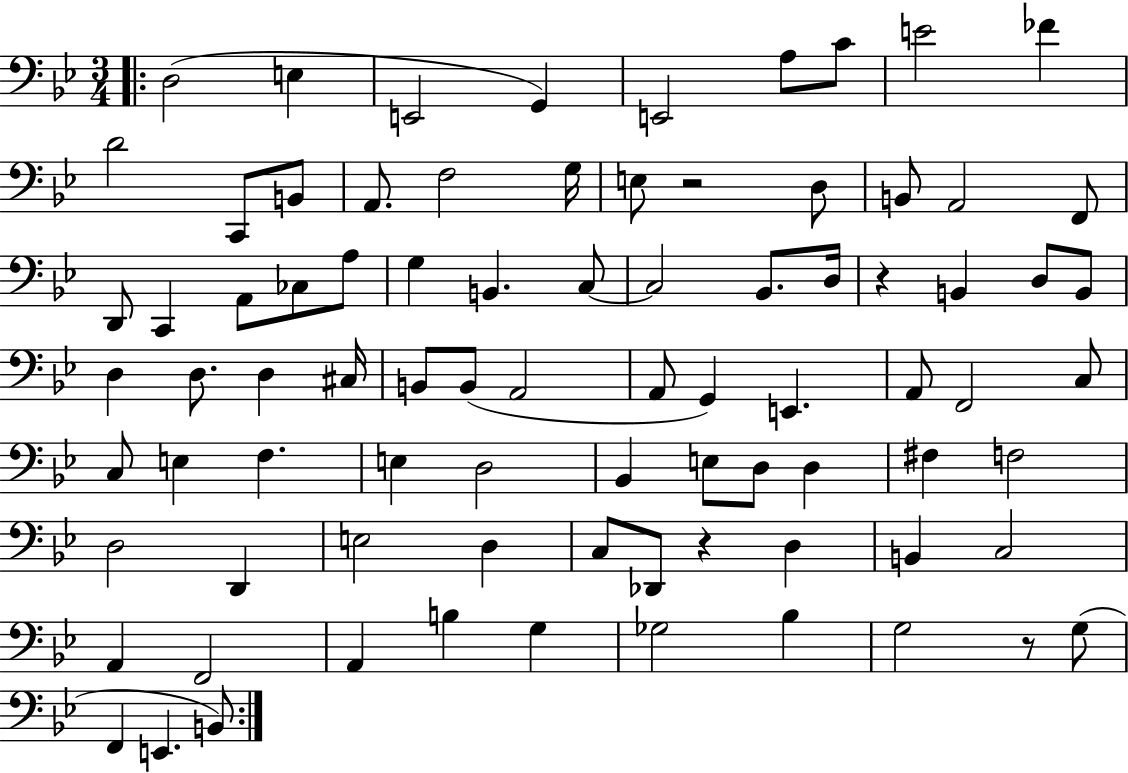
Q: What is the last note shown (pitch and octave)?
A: B2